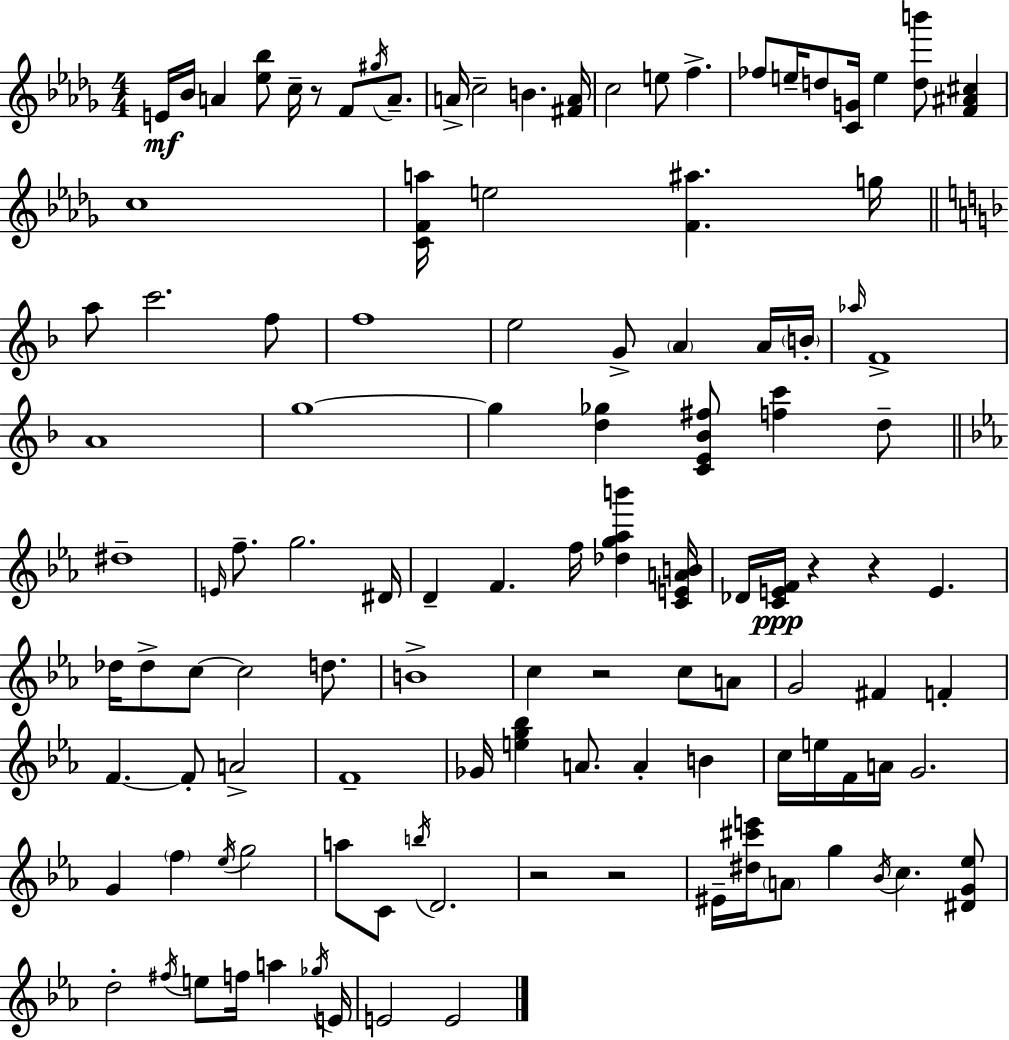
{
  \clef treble
  \numericTimeSignature
  \time 4/4
  \key bes \minor
  e'16\mf bes'16 a'4 <ees'' bes''>8 c''16-- r8 f'8 \acciaccatura { gis''16 } a'8.-- | a'16-> c''2-- b'4. <fis' a'>16 | c''2 e''8 f''4.-> | fes''8 e''16-- d''8 <c' g'>16 e''4 <d'' b'''>8 <f' ais' cis''>4 | \break c''1 | <c' f' a''>16 e''2 <f' ais''>4. g''16 | \bar "||" \break \key d \minor a''8 c'''2. f''8 | f''1 | e''2 g'8-> \parenthesize a'4 a'16 \parenthesize b'16-. | \grace { aes''16 } f'1-> | \break a'1 | g''1~ | g''4 <d'' ges''>4 <c' e' bes' fis''>8 <f'' c'''>4 d''8-- | \bar "||" \break \key c \minor dis''1-- | \grace { e'16 } f''8.-- g''2. dis'16 | d'4-- f'4. f''16 <des'' g'' aes'' b'''>4 <c' e' a' b'>16 | des'16 <c' e' f'>16\ppp r4 r4 e'4. | \break des''16 des''8-> c''8~ c''2 d''8. | b'1-> | c''4 r2 c''8 a'8 | g'2 fis'4 f'4-. | \break f'4.~ f'8-. a'2-> | f'1-- | ges'16 <e'' g'' bes''>4 a'8. a'4-. b'4 | c''16 e''16 f'16 a'16 g'2. | \break g'4 \parenthesize f''4 \acciaccatura { ees''16 } g''2 | a''8 c'8 \acciaccatura { b''16 } d'2. | r2 r2 | eis'16-- <dis'' cis''' e'''>16 \parenthesize a'8 g''4 \acciaccatura { bes'16 } c''4. <dis' g' ees''>8 | \break d''2-. \acciaccatura { fis''16 } e''8 f''16 a''4 \acciaccatura { ges''16 } e'16 | e'2 e'2 | \bar "|."
}